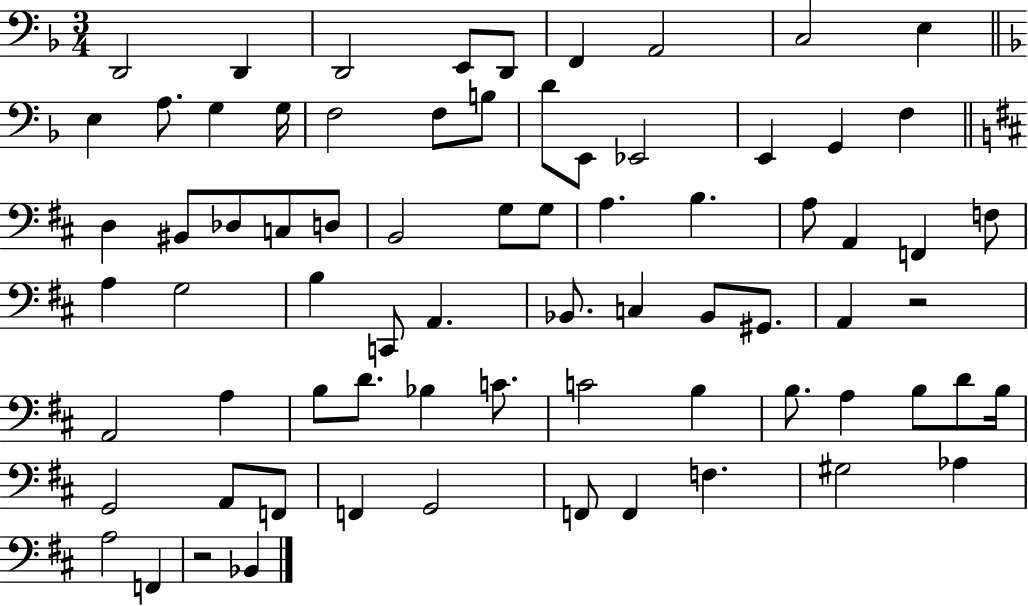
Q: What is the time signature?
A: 3/4